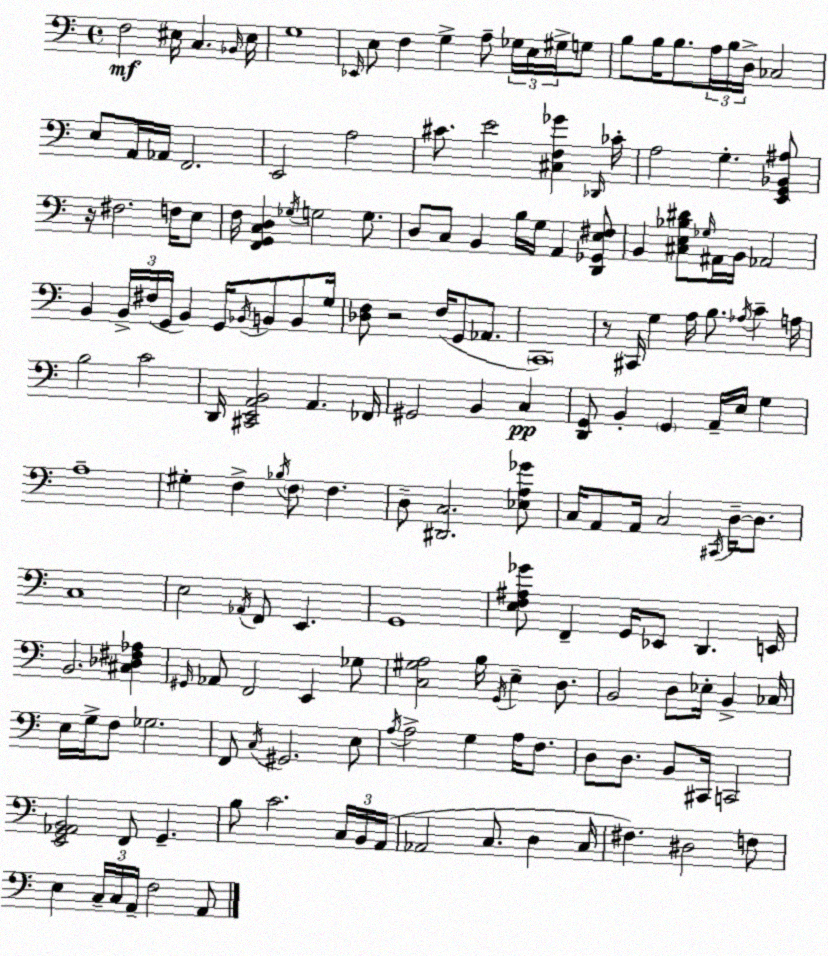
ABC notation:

X:1
T:
M:C
L:1/8
K:C clef=bass
!mf!F,4 ^E,/2 C,3 {_B,,/2} ^E,/2 | G,8 | {_E,,/2} =E, F,2 !accent!G,2 !tenuto!A, (3_G,/2 =E,/2 !accent!^G,/2 =G, | B, B,/2 B,3/2 (3A,/2 B,/2 !accent!D,/2 _C,4 |
E, A,,/2 _A,,/2 F,,6 | E,,4 A,4 | ^C3/2 E4 [^C,F,_G]2 {_D,,/2} ._C/2 | A,4 .G,3 [E,,G,,_B,,^A,] |
z/2 ^F,6 =F,/2 E, | F,/2 [F,,G,,C,D,]2 {/_G,/2} =G,4 =G,3/2 | D, C, B,,2 B,/2 G,/2 A,,2 [D,,_G,,E,^F,] | B,,2 [^C,E,_B,^D] {_G,/2} ^A,,/2 =B,,/2 _A,,4 |
B,,2 (3!accent!B,,/2 (^F,/2 G,,/2 B,,2) G,,/2 {/_B,,/2} =B,, =B,, G,/2 | [_D,F,] z4 (F,/2 G,, _A,,3/2 | C,,8) | z ^C,,/2 G,2 A,/2 B,3/2 {/_A,/2} !tenuto!=C2 =A,/2 |
B,4 C4 | D,,/2 [^C,,E,,A,,B,,]4 A,,3 _F,,/2 | ^G,,4 B,,2 !pp!C,2 | [D,,G,,] .B,,2 G,,2 !tenuto!A,,/2 E,/2 G,2 |
!tenuto!A,8 | .^G,2 !accent!F,2 {/_B,/2} F, F,3 | !tenuto!D, [^D,,C,]6 [_E,A,_G] | C,/2 A,, A,,/2 C,4 {/^C,,/2} !tenuto!D,/2- D,3/2 |
C,8 | E,4 {/_A,,/2} F,, E,,3 | G,,8 | [E,F,^A,_G] !tenuto!F,,2 =G,,/2 _E,, D,,3 =E,,/2 |
B,,6 [^C,_D,^F,_A,]2 | {^G,,/2} _A,, F,,4 E,,2 _G, | [C,^G,A,]4 B,/2 {/=G,,/2} !tenuto!E,2 D,3/2 | B,,4 D, ._E,/2 !accent!B,,2 _C,/2 |
E,/2 !accent!G,/2 F, _G,6 | F,, {/C,/2} ^G,,6 E, | {/A,/2} !accent!A,4 G,2 A,/2 F,3/2 | D, D,3/2 B,, ^C,,/2 =C,,4 |
[E,,G,,_A,,B,,]4 F,, !tenuto!G,,3 | B, C6 (3C,/2 B,,/2 (A,,/2 | _A,,4 C,3/2 D,2 C,/2 | ^F,3) ^D,4 =F, |
E,2 (3!tenuto!C,/2 C,/2 !tenuto!A,,/2 F,4 A,, |]